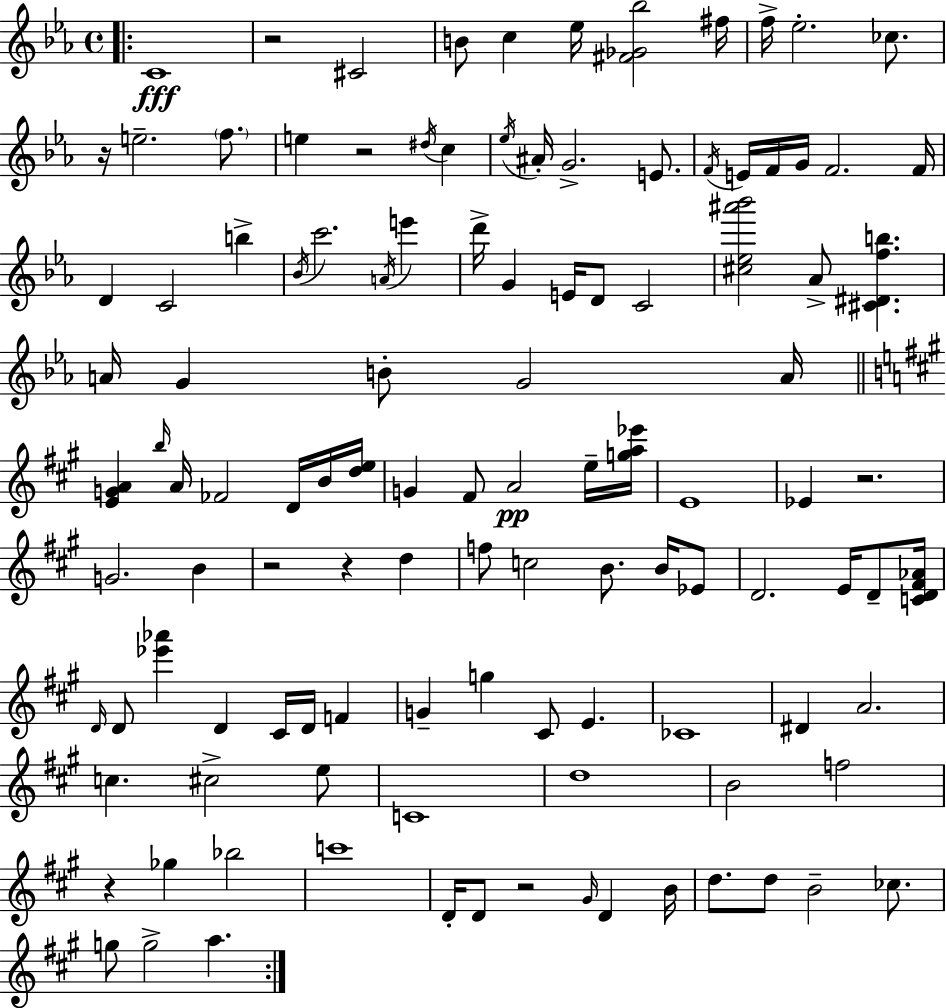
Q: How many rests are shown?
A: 8